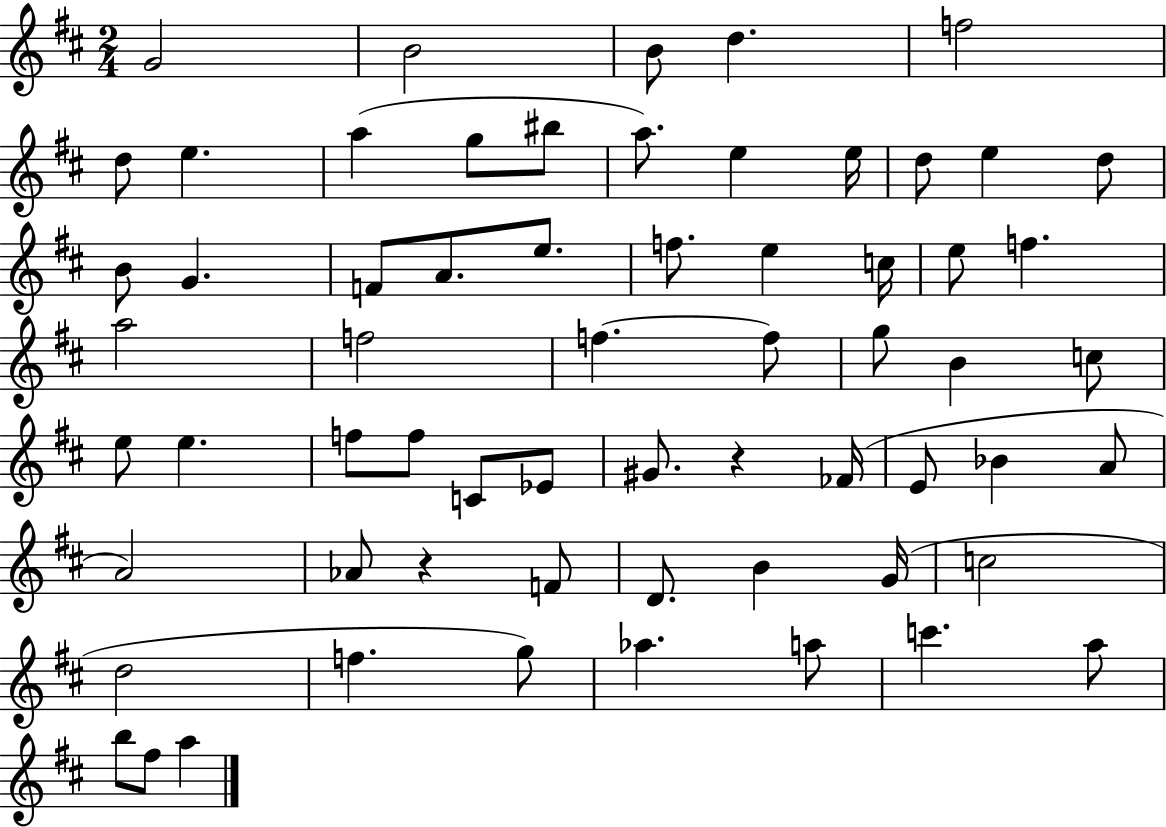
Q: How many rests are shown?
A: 2